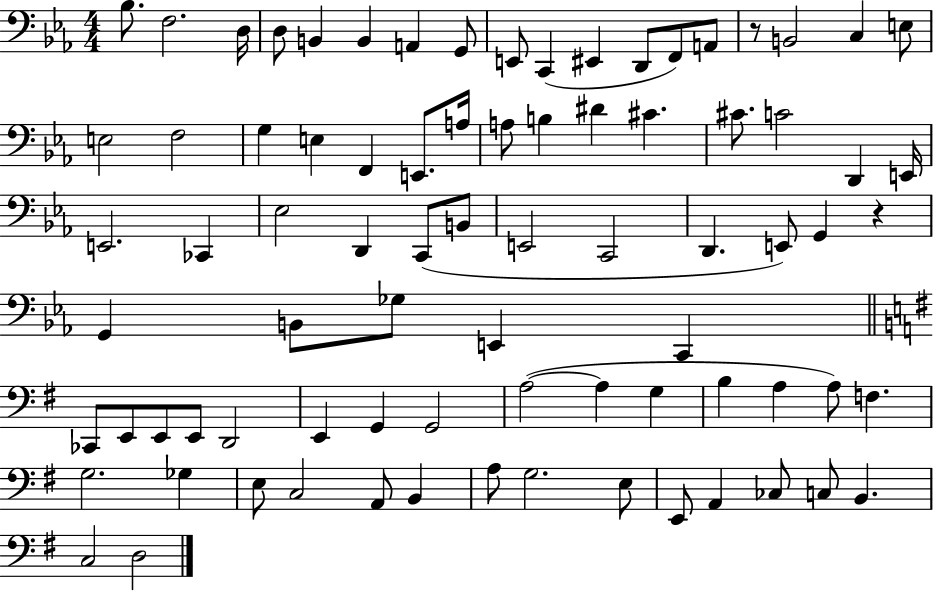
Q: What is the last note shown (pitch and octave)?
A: D3